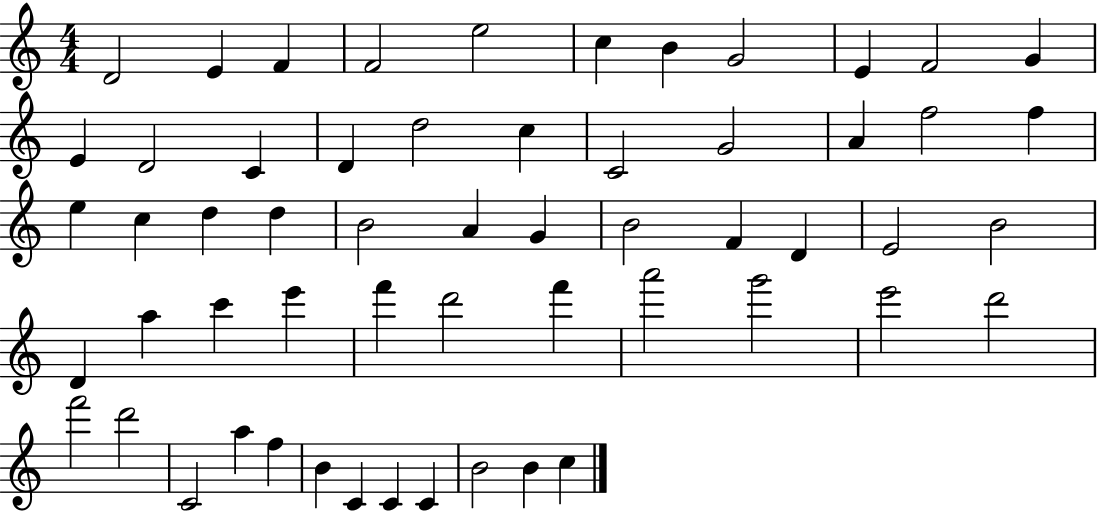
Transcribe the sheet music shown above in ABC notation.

X:1
T:
M:4/4
L:1/8
K:C
D4 E2 F2 | F4 e4 | c2 B2 G4 | E2 F4 G2 |
E2 D4 C2 | D2 d4 c2 | C4 G4 | A2 f4 f2 |
e2 c2 d2 d2 | B4 A2 G2 | B4 F2 D2 | E4 B4 |
D2 a2 c'2 e'2 | f'2 d'4 f'2 | a'4 g'4 | e'4 d'4 |
f'4 d'4 | C4 a2 f2 | B2 C2 C2 C2 | B4 B2 c2 |]